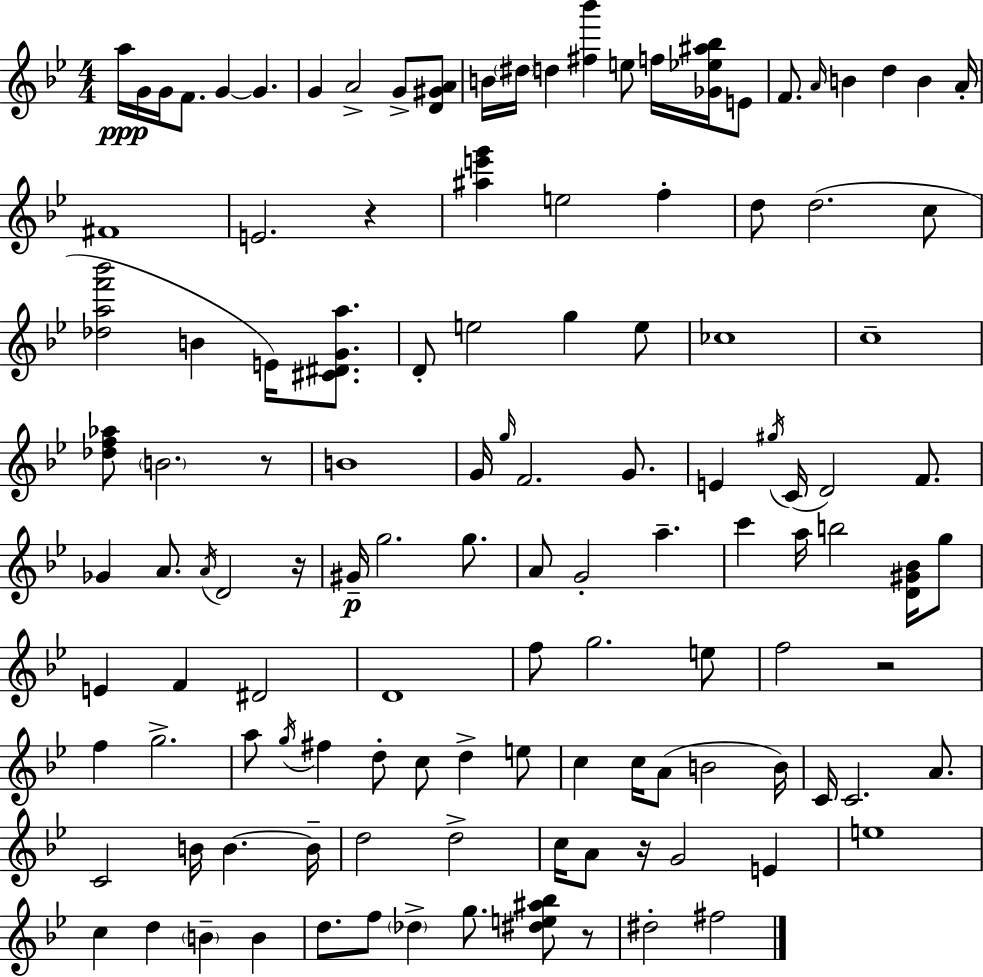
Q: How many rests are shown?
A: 6